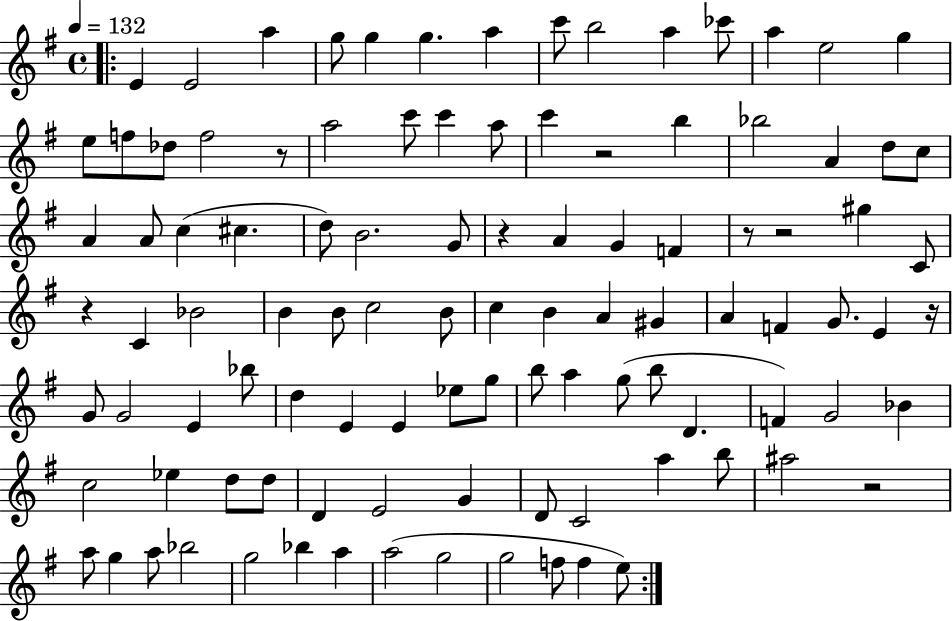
E4/q E4/h A5/q G5/e G5/q G5/q. A5/q C6/e B5/h A5/q Cb6/e A5/q E5/h G5/q E5/e F5/e Db5/e F5/h R/e A5/h C6/e C6/q A5/e C6/q R/h B5/q Bb5/h A4/q D5/e C5/e A4/q A4/e C5/q C#5/q. D5/e B4/h. G4/e R/q A4/q G4/q F4/q R/e R/h G#5/q C4/e R/q C4/q Bb4/h B4/q B4/e C5/h B4/e C5/q B4/q A4/q G#4/q A4/q F4/q G4/e. E4/q R/s G4/e G4/h E4/q Bb5/e D5/q E4/q E4/q Eb5/e G5/e B5/e A5/q G5/e B5/e D4/q. F4/q G4/h Bb4/q C5/h Eb5/q D5/e D5/e D4/q E4/h G4/q D4/e C4/h A5/q B5/e A#5/h R/h A5/e G5/q A5/e Bb5/h G5/h Bb5/q A5/q A5/h G5/h G5/h F5/e F5/q E5/e